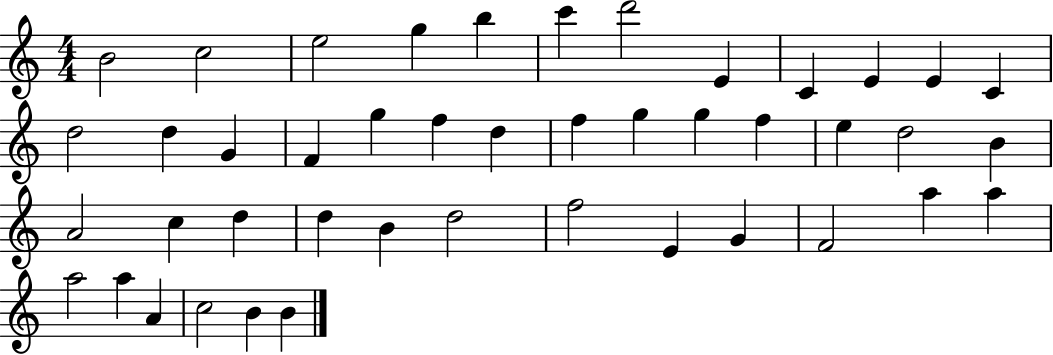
X:1
T:
M:4/4
L:1/8
K:C
B4 c4 | e4 g2 b2 | c'2 d'4 E2 | C2 E2 E2 C2 |
d4 d2 G2 | F2 g2 f2 d2 | f2 g2 g2 f2 | e2 d4 B2 |
A4 c2 d2 | d2 B2 d4 | f4 E2 G2 | F4 a2 a2 |
a4 a2 A2 | c4 B2 B2 |]